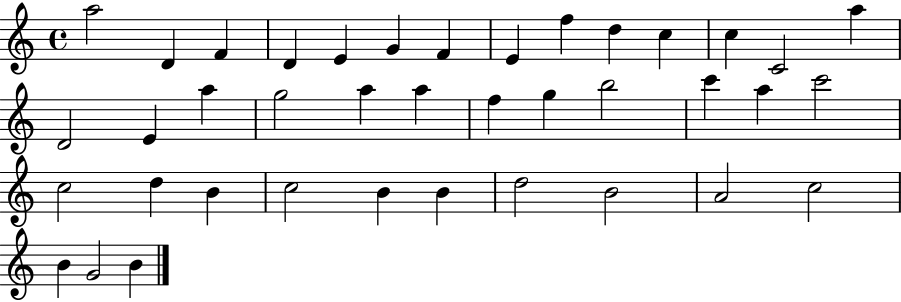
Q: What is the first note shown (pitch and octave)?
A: A5